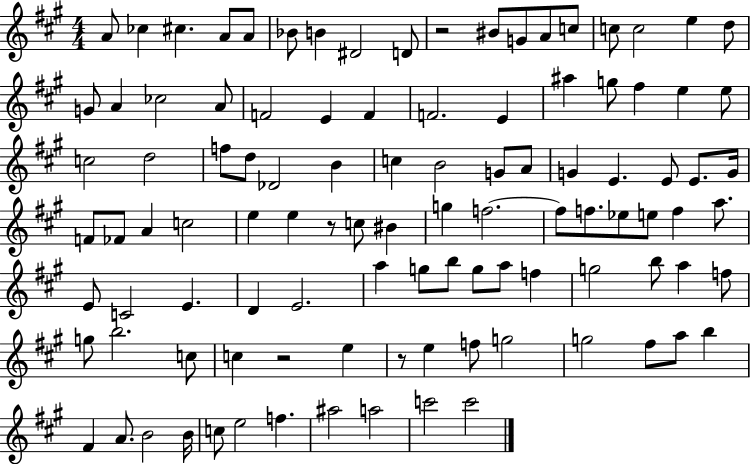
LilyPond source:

{
  \clef treble
  \numericTimeSignature
  \time 4/4
  \key a \major
  a'8 ces''4 cis''4. a'8 a'8 | bes'8 b'4 dis'2 d'8 | r2 bis'8 g'8 a'8 c''8 | c''8 c''2 e''4 d''8 | \break g'8 a'4 ces''2 a'8 | f'2 e'4 f'4 | f'2. e'4 | ais''4 g''8 fis''4 e''4 e''8 | \break c''2 d''2 | f''8 d''8 des'2 b'4 | c''4 b'2 g'8 a'8 | g'4 e'4. e'8 e'8. g'16 | \break f'8 fes'8 a'4 c''2 | e''4 e''4 r8 c''8 bis'4 | g''4 f''2.~ | f''8 f''8. ees''8 e''8 f''4 a''8. | \break e'8 c'2 e'4. | d'4 e'2. | a''4 g''8 b''8 g''8 a''8 f''4 | g''2 b''8 a''4 f''8 | \break g''8 b''2. c''8 | c''4 r2 e''4 | r8 e''4 f''8 g''2 | g''2 fis''8 a''8 b''4 | \break fis'4 a'8. b'2 b'16 | c''8 e''2 f''4. | ais''2 a''2 | c'''2 c'''2 | \break \bar "|."
}